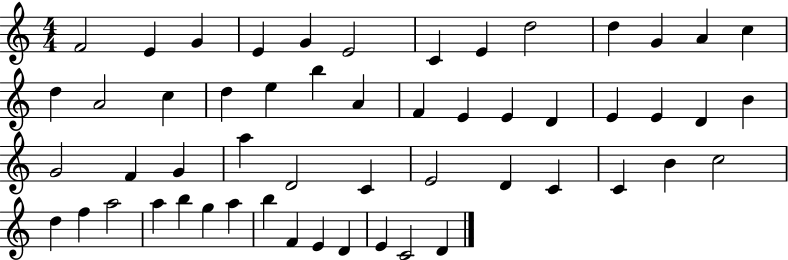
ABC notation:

X:1
T:
M:4/4
L:1/8
K:C
F4 E2 G2 | E2 G2 E4 | C2 E2 d4 | d2 G2 A2 c2 |
d2 A4 c2 | d2 e2 b2 A2 | F2 E2 E2 D2 | E2 E2 D2 B2 |
G4 F2 G2 | a2 D4 C2 | E4 D2 C2 | C2 B2 c4 |
d2 f2 a4 | a2 b2 g2 a2 | b2 F2 E2 D2 | E2 C4 D2 |]